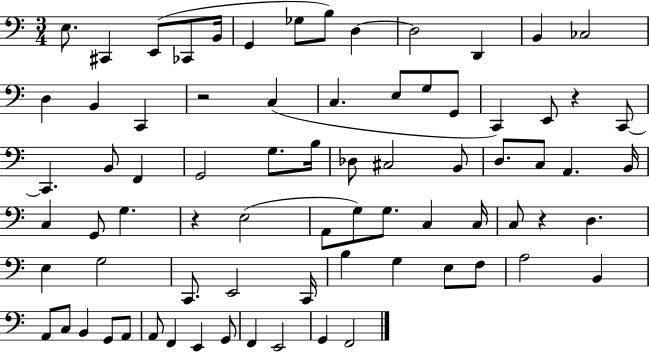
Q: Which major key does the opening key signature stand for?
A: C major